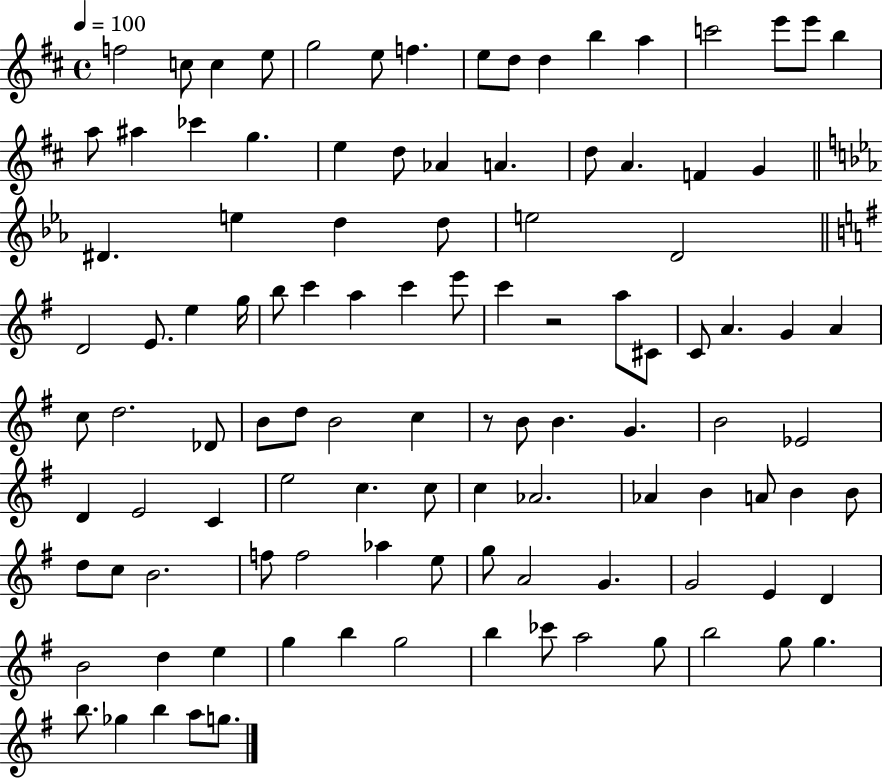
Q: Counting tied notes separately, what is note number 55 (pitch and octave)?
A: D5